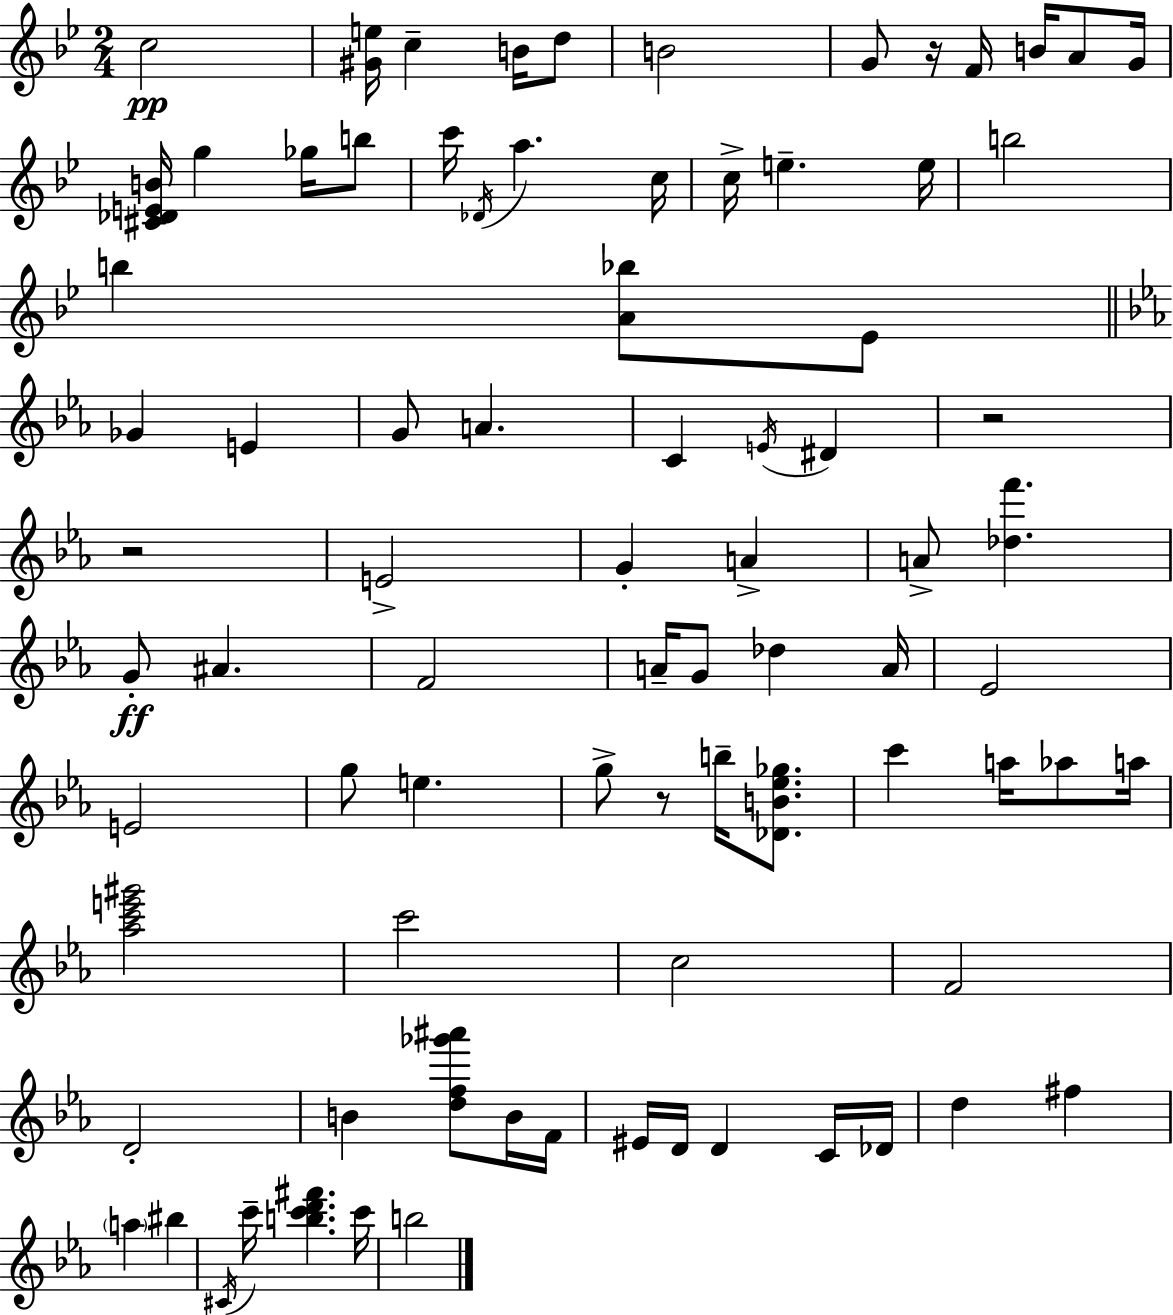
X:1
T:
M:2/4
L:1/8
K:Gm
!pp!c4 | [^G=e]/2 !tenuto!c2 =B/2 d | =B4 | G z/2 F/2 =B/2 A G/2 |
[^C_D=E=B]/2 g2 _g/2 =b | c'/2 {/_D/2} a3 c/2 | !accent!c/2 !tenuto!=e3 =e/2 | =b4 |
=b2 [A_b] E ||
K:Eb
_G2 =E2 | G =A3 | C2 {/=E/2} ^D2 | z4 |
z4 | !accent!=E4 | .G2 !accent!=A2 | !accent!=A [_df']3 |
!ff!.G ^A3 | F4 | !tenuto!=A/2 G _d2 =A/2 | E4 |
=E4 | g =e3 | !accent!g z !tenuto!=b/2 [_D=Be_g]3/2 | c'2 =a/2 _a =a/2 |
[ac'=e'^g']4 | c'4 | c4 | F4 |
.D4 | =B2 [df_g'^a'] =B/2 F/2 | ^E/2 D/2 D2 C/2 _D/2 | d2 ^f2 |
=a2 ^b2 | {/^C/2} !tenuto!=c'/2 [=b=c'd'^f']3 =c'/2 | =b4 |]